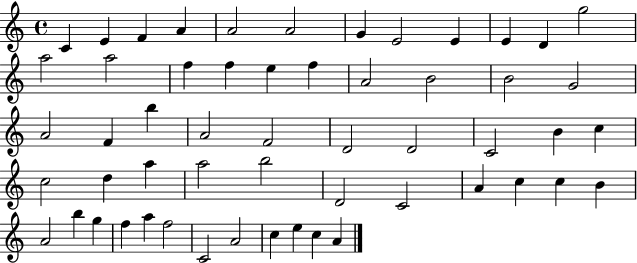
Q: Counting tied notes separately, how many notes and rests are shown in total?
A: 55